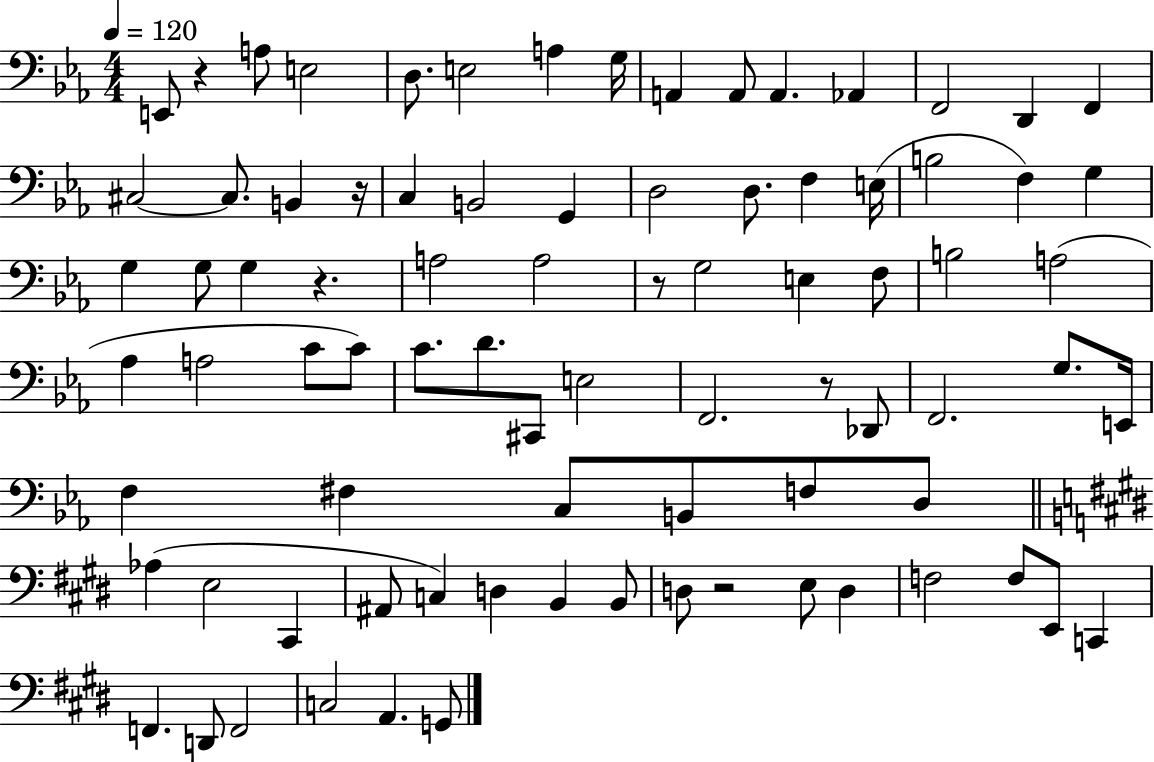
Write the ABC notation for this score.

X:1
T:
M:4/4
L:1/8
Q:1/4=120
K:Eb clef=bass
=E,, z2 =A, =E,4 | D,3/2 =E,4 =A,2 G,/2 | =A,,2 =A,, =A,,3 _A,,2 | F,,4 D,,2 F,,2 |
^C,4- ^C,3/2 =B,,2 z/2 | C,2 =B,,4 G,,2 | D,4 D,3/2 F,2 (=E,/2 | =B,4 F,2) G,2 |
G,2 G, G,2 z3 | =A,4 =A,4 | z G,4 =E,2 F, | =B,4 (=A,4 |
A,2 =A,4 C C) | C3/2 D3/2 ^C,, =E,4 | F,,6 z _D,, | F,,6 G,3/2 =E,,/2 |
F,2 ^F,2 C, =B,, =F, D, ||
K:E clef=bass
(_A,2 E,4 C,,2 | ^A,, =C,2) =D,2 B,,2 B,, | =D, z4 E, =D,2 | =F,4 =F, E,, =C,,2 |
=F,,3 =D,, =F,,4 | =C,4 A,,3 =G,, |]